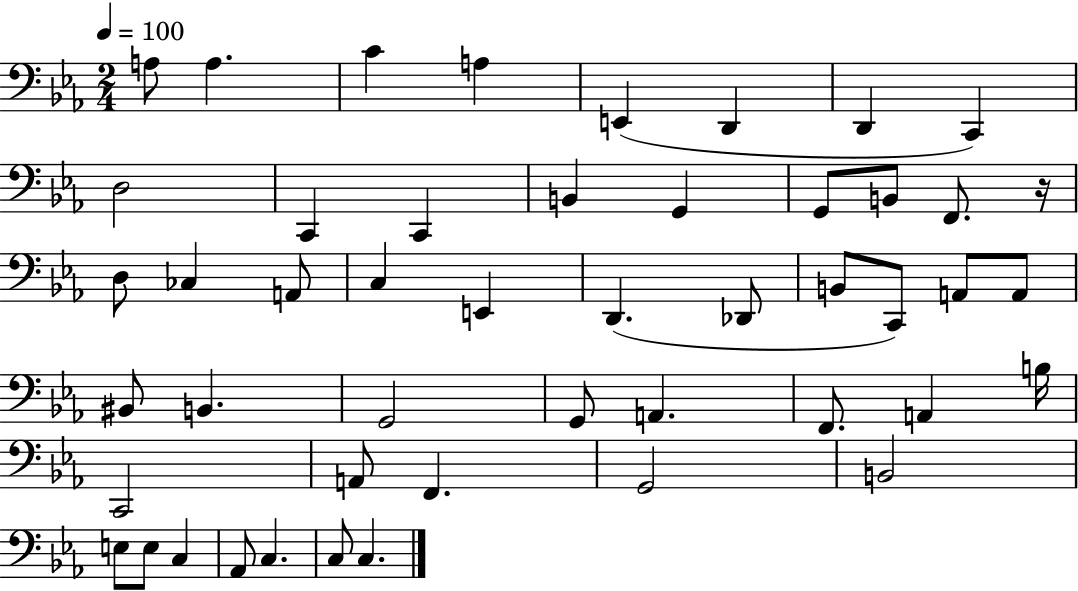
{
  \clef bass
  \numericTimeSignature
  \time 2/4
  \key ees \major
  \tempo 4 = 100
  a8 a4. | c'4 a4 | e,4( d,4 | d,4 c,4) | \break d2 | c,4 c,4 | b,4 g,4 | g,8 b,8 f,8. r16 | \break d8 ces4 a,8 | c4 e,4 | d,4.( des,8 | b,8 c,8) a,8 a,8 | \break bis,8 b,4. | g,2 | g,8 a,4. | f,8. a,4 b16 | \break c,2 | a,8 f,4. | g,2 | b,2 | \break e8 e8 c4 | aes,8 c4. | c8 c4. | \bar "|."
}